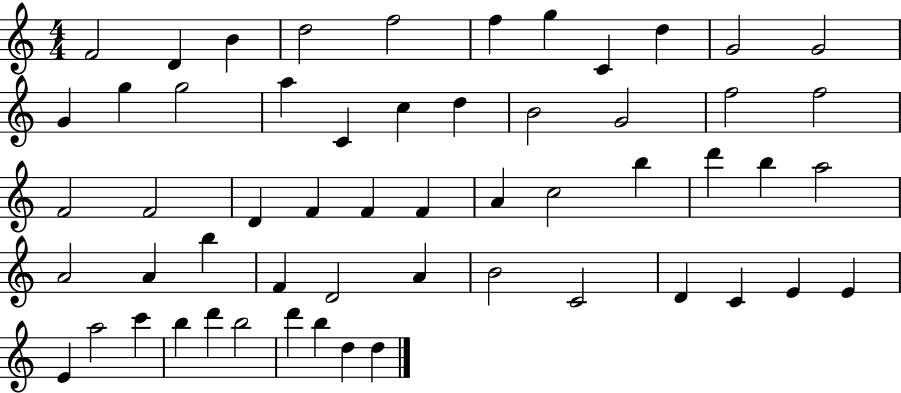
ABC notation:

X:1
T:
M:4/4
L:1/8
K:C
F4 D2 B2 | d4 f4 | f2 g2 C2 d2 | G4 G4 |
G2 g2 g4 | a2 C2 c2 d2 | B4 G4 | f4 f4 |
F4 F4 | D2 F2 F2 F2 | A2 c4 b2 | d'2 b2 a4 |
A4 A2 b2 | F2 D4 A2 | B4 C4 | D2 C2 E2 E2 |
E2 a4 c'2 | b2 d'2 b4 | d'2 b2 d2 d2 |]